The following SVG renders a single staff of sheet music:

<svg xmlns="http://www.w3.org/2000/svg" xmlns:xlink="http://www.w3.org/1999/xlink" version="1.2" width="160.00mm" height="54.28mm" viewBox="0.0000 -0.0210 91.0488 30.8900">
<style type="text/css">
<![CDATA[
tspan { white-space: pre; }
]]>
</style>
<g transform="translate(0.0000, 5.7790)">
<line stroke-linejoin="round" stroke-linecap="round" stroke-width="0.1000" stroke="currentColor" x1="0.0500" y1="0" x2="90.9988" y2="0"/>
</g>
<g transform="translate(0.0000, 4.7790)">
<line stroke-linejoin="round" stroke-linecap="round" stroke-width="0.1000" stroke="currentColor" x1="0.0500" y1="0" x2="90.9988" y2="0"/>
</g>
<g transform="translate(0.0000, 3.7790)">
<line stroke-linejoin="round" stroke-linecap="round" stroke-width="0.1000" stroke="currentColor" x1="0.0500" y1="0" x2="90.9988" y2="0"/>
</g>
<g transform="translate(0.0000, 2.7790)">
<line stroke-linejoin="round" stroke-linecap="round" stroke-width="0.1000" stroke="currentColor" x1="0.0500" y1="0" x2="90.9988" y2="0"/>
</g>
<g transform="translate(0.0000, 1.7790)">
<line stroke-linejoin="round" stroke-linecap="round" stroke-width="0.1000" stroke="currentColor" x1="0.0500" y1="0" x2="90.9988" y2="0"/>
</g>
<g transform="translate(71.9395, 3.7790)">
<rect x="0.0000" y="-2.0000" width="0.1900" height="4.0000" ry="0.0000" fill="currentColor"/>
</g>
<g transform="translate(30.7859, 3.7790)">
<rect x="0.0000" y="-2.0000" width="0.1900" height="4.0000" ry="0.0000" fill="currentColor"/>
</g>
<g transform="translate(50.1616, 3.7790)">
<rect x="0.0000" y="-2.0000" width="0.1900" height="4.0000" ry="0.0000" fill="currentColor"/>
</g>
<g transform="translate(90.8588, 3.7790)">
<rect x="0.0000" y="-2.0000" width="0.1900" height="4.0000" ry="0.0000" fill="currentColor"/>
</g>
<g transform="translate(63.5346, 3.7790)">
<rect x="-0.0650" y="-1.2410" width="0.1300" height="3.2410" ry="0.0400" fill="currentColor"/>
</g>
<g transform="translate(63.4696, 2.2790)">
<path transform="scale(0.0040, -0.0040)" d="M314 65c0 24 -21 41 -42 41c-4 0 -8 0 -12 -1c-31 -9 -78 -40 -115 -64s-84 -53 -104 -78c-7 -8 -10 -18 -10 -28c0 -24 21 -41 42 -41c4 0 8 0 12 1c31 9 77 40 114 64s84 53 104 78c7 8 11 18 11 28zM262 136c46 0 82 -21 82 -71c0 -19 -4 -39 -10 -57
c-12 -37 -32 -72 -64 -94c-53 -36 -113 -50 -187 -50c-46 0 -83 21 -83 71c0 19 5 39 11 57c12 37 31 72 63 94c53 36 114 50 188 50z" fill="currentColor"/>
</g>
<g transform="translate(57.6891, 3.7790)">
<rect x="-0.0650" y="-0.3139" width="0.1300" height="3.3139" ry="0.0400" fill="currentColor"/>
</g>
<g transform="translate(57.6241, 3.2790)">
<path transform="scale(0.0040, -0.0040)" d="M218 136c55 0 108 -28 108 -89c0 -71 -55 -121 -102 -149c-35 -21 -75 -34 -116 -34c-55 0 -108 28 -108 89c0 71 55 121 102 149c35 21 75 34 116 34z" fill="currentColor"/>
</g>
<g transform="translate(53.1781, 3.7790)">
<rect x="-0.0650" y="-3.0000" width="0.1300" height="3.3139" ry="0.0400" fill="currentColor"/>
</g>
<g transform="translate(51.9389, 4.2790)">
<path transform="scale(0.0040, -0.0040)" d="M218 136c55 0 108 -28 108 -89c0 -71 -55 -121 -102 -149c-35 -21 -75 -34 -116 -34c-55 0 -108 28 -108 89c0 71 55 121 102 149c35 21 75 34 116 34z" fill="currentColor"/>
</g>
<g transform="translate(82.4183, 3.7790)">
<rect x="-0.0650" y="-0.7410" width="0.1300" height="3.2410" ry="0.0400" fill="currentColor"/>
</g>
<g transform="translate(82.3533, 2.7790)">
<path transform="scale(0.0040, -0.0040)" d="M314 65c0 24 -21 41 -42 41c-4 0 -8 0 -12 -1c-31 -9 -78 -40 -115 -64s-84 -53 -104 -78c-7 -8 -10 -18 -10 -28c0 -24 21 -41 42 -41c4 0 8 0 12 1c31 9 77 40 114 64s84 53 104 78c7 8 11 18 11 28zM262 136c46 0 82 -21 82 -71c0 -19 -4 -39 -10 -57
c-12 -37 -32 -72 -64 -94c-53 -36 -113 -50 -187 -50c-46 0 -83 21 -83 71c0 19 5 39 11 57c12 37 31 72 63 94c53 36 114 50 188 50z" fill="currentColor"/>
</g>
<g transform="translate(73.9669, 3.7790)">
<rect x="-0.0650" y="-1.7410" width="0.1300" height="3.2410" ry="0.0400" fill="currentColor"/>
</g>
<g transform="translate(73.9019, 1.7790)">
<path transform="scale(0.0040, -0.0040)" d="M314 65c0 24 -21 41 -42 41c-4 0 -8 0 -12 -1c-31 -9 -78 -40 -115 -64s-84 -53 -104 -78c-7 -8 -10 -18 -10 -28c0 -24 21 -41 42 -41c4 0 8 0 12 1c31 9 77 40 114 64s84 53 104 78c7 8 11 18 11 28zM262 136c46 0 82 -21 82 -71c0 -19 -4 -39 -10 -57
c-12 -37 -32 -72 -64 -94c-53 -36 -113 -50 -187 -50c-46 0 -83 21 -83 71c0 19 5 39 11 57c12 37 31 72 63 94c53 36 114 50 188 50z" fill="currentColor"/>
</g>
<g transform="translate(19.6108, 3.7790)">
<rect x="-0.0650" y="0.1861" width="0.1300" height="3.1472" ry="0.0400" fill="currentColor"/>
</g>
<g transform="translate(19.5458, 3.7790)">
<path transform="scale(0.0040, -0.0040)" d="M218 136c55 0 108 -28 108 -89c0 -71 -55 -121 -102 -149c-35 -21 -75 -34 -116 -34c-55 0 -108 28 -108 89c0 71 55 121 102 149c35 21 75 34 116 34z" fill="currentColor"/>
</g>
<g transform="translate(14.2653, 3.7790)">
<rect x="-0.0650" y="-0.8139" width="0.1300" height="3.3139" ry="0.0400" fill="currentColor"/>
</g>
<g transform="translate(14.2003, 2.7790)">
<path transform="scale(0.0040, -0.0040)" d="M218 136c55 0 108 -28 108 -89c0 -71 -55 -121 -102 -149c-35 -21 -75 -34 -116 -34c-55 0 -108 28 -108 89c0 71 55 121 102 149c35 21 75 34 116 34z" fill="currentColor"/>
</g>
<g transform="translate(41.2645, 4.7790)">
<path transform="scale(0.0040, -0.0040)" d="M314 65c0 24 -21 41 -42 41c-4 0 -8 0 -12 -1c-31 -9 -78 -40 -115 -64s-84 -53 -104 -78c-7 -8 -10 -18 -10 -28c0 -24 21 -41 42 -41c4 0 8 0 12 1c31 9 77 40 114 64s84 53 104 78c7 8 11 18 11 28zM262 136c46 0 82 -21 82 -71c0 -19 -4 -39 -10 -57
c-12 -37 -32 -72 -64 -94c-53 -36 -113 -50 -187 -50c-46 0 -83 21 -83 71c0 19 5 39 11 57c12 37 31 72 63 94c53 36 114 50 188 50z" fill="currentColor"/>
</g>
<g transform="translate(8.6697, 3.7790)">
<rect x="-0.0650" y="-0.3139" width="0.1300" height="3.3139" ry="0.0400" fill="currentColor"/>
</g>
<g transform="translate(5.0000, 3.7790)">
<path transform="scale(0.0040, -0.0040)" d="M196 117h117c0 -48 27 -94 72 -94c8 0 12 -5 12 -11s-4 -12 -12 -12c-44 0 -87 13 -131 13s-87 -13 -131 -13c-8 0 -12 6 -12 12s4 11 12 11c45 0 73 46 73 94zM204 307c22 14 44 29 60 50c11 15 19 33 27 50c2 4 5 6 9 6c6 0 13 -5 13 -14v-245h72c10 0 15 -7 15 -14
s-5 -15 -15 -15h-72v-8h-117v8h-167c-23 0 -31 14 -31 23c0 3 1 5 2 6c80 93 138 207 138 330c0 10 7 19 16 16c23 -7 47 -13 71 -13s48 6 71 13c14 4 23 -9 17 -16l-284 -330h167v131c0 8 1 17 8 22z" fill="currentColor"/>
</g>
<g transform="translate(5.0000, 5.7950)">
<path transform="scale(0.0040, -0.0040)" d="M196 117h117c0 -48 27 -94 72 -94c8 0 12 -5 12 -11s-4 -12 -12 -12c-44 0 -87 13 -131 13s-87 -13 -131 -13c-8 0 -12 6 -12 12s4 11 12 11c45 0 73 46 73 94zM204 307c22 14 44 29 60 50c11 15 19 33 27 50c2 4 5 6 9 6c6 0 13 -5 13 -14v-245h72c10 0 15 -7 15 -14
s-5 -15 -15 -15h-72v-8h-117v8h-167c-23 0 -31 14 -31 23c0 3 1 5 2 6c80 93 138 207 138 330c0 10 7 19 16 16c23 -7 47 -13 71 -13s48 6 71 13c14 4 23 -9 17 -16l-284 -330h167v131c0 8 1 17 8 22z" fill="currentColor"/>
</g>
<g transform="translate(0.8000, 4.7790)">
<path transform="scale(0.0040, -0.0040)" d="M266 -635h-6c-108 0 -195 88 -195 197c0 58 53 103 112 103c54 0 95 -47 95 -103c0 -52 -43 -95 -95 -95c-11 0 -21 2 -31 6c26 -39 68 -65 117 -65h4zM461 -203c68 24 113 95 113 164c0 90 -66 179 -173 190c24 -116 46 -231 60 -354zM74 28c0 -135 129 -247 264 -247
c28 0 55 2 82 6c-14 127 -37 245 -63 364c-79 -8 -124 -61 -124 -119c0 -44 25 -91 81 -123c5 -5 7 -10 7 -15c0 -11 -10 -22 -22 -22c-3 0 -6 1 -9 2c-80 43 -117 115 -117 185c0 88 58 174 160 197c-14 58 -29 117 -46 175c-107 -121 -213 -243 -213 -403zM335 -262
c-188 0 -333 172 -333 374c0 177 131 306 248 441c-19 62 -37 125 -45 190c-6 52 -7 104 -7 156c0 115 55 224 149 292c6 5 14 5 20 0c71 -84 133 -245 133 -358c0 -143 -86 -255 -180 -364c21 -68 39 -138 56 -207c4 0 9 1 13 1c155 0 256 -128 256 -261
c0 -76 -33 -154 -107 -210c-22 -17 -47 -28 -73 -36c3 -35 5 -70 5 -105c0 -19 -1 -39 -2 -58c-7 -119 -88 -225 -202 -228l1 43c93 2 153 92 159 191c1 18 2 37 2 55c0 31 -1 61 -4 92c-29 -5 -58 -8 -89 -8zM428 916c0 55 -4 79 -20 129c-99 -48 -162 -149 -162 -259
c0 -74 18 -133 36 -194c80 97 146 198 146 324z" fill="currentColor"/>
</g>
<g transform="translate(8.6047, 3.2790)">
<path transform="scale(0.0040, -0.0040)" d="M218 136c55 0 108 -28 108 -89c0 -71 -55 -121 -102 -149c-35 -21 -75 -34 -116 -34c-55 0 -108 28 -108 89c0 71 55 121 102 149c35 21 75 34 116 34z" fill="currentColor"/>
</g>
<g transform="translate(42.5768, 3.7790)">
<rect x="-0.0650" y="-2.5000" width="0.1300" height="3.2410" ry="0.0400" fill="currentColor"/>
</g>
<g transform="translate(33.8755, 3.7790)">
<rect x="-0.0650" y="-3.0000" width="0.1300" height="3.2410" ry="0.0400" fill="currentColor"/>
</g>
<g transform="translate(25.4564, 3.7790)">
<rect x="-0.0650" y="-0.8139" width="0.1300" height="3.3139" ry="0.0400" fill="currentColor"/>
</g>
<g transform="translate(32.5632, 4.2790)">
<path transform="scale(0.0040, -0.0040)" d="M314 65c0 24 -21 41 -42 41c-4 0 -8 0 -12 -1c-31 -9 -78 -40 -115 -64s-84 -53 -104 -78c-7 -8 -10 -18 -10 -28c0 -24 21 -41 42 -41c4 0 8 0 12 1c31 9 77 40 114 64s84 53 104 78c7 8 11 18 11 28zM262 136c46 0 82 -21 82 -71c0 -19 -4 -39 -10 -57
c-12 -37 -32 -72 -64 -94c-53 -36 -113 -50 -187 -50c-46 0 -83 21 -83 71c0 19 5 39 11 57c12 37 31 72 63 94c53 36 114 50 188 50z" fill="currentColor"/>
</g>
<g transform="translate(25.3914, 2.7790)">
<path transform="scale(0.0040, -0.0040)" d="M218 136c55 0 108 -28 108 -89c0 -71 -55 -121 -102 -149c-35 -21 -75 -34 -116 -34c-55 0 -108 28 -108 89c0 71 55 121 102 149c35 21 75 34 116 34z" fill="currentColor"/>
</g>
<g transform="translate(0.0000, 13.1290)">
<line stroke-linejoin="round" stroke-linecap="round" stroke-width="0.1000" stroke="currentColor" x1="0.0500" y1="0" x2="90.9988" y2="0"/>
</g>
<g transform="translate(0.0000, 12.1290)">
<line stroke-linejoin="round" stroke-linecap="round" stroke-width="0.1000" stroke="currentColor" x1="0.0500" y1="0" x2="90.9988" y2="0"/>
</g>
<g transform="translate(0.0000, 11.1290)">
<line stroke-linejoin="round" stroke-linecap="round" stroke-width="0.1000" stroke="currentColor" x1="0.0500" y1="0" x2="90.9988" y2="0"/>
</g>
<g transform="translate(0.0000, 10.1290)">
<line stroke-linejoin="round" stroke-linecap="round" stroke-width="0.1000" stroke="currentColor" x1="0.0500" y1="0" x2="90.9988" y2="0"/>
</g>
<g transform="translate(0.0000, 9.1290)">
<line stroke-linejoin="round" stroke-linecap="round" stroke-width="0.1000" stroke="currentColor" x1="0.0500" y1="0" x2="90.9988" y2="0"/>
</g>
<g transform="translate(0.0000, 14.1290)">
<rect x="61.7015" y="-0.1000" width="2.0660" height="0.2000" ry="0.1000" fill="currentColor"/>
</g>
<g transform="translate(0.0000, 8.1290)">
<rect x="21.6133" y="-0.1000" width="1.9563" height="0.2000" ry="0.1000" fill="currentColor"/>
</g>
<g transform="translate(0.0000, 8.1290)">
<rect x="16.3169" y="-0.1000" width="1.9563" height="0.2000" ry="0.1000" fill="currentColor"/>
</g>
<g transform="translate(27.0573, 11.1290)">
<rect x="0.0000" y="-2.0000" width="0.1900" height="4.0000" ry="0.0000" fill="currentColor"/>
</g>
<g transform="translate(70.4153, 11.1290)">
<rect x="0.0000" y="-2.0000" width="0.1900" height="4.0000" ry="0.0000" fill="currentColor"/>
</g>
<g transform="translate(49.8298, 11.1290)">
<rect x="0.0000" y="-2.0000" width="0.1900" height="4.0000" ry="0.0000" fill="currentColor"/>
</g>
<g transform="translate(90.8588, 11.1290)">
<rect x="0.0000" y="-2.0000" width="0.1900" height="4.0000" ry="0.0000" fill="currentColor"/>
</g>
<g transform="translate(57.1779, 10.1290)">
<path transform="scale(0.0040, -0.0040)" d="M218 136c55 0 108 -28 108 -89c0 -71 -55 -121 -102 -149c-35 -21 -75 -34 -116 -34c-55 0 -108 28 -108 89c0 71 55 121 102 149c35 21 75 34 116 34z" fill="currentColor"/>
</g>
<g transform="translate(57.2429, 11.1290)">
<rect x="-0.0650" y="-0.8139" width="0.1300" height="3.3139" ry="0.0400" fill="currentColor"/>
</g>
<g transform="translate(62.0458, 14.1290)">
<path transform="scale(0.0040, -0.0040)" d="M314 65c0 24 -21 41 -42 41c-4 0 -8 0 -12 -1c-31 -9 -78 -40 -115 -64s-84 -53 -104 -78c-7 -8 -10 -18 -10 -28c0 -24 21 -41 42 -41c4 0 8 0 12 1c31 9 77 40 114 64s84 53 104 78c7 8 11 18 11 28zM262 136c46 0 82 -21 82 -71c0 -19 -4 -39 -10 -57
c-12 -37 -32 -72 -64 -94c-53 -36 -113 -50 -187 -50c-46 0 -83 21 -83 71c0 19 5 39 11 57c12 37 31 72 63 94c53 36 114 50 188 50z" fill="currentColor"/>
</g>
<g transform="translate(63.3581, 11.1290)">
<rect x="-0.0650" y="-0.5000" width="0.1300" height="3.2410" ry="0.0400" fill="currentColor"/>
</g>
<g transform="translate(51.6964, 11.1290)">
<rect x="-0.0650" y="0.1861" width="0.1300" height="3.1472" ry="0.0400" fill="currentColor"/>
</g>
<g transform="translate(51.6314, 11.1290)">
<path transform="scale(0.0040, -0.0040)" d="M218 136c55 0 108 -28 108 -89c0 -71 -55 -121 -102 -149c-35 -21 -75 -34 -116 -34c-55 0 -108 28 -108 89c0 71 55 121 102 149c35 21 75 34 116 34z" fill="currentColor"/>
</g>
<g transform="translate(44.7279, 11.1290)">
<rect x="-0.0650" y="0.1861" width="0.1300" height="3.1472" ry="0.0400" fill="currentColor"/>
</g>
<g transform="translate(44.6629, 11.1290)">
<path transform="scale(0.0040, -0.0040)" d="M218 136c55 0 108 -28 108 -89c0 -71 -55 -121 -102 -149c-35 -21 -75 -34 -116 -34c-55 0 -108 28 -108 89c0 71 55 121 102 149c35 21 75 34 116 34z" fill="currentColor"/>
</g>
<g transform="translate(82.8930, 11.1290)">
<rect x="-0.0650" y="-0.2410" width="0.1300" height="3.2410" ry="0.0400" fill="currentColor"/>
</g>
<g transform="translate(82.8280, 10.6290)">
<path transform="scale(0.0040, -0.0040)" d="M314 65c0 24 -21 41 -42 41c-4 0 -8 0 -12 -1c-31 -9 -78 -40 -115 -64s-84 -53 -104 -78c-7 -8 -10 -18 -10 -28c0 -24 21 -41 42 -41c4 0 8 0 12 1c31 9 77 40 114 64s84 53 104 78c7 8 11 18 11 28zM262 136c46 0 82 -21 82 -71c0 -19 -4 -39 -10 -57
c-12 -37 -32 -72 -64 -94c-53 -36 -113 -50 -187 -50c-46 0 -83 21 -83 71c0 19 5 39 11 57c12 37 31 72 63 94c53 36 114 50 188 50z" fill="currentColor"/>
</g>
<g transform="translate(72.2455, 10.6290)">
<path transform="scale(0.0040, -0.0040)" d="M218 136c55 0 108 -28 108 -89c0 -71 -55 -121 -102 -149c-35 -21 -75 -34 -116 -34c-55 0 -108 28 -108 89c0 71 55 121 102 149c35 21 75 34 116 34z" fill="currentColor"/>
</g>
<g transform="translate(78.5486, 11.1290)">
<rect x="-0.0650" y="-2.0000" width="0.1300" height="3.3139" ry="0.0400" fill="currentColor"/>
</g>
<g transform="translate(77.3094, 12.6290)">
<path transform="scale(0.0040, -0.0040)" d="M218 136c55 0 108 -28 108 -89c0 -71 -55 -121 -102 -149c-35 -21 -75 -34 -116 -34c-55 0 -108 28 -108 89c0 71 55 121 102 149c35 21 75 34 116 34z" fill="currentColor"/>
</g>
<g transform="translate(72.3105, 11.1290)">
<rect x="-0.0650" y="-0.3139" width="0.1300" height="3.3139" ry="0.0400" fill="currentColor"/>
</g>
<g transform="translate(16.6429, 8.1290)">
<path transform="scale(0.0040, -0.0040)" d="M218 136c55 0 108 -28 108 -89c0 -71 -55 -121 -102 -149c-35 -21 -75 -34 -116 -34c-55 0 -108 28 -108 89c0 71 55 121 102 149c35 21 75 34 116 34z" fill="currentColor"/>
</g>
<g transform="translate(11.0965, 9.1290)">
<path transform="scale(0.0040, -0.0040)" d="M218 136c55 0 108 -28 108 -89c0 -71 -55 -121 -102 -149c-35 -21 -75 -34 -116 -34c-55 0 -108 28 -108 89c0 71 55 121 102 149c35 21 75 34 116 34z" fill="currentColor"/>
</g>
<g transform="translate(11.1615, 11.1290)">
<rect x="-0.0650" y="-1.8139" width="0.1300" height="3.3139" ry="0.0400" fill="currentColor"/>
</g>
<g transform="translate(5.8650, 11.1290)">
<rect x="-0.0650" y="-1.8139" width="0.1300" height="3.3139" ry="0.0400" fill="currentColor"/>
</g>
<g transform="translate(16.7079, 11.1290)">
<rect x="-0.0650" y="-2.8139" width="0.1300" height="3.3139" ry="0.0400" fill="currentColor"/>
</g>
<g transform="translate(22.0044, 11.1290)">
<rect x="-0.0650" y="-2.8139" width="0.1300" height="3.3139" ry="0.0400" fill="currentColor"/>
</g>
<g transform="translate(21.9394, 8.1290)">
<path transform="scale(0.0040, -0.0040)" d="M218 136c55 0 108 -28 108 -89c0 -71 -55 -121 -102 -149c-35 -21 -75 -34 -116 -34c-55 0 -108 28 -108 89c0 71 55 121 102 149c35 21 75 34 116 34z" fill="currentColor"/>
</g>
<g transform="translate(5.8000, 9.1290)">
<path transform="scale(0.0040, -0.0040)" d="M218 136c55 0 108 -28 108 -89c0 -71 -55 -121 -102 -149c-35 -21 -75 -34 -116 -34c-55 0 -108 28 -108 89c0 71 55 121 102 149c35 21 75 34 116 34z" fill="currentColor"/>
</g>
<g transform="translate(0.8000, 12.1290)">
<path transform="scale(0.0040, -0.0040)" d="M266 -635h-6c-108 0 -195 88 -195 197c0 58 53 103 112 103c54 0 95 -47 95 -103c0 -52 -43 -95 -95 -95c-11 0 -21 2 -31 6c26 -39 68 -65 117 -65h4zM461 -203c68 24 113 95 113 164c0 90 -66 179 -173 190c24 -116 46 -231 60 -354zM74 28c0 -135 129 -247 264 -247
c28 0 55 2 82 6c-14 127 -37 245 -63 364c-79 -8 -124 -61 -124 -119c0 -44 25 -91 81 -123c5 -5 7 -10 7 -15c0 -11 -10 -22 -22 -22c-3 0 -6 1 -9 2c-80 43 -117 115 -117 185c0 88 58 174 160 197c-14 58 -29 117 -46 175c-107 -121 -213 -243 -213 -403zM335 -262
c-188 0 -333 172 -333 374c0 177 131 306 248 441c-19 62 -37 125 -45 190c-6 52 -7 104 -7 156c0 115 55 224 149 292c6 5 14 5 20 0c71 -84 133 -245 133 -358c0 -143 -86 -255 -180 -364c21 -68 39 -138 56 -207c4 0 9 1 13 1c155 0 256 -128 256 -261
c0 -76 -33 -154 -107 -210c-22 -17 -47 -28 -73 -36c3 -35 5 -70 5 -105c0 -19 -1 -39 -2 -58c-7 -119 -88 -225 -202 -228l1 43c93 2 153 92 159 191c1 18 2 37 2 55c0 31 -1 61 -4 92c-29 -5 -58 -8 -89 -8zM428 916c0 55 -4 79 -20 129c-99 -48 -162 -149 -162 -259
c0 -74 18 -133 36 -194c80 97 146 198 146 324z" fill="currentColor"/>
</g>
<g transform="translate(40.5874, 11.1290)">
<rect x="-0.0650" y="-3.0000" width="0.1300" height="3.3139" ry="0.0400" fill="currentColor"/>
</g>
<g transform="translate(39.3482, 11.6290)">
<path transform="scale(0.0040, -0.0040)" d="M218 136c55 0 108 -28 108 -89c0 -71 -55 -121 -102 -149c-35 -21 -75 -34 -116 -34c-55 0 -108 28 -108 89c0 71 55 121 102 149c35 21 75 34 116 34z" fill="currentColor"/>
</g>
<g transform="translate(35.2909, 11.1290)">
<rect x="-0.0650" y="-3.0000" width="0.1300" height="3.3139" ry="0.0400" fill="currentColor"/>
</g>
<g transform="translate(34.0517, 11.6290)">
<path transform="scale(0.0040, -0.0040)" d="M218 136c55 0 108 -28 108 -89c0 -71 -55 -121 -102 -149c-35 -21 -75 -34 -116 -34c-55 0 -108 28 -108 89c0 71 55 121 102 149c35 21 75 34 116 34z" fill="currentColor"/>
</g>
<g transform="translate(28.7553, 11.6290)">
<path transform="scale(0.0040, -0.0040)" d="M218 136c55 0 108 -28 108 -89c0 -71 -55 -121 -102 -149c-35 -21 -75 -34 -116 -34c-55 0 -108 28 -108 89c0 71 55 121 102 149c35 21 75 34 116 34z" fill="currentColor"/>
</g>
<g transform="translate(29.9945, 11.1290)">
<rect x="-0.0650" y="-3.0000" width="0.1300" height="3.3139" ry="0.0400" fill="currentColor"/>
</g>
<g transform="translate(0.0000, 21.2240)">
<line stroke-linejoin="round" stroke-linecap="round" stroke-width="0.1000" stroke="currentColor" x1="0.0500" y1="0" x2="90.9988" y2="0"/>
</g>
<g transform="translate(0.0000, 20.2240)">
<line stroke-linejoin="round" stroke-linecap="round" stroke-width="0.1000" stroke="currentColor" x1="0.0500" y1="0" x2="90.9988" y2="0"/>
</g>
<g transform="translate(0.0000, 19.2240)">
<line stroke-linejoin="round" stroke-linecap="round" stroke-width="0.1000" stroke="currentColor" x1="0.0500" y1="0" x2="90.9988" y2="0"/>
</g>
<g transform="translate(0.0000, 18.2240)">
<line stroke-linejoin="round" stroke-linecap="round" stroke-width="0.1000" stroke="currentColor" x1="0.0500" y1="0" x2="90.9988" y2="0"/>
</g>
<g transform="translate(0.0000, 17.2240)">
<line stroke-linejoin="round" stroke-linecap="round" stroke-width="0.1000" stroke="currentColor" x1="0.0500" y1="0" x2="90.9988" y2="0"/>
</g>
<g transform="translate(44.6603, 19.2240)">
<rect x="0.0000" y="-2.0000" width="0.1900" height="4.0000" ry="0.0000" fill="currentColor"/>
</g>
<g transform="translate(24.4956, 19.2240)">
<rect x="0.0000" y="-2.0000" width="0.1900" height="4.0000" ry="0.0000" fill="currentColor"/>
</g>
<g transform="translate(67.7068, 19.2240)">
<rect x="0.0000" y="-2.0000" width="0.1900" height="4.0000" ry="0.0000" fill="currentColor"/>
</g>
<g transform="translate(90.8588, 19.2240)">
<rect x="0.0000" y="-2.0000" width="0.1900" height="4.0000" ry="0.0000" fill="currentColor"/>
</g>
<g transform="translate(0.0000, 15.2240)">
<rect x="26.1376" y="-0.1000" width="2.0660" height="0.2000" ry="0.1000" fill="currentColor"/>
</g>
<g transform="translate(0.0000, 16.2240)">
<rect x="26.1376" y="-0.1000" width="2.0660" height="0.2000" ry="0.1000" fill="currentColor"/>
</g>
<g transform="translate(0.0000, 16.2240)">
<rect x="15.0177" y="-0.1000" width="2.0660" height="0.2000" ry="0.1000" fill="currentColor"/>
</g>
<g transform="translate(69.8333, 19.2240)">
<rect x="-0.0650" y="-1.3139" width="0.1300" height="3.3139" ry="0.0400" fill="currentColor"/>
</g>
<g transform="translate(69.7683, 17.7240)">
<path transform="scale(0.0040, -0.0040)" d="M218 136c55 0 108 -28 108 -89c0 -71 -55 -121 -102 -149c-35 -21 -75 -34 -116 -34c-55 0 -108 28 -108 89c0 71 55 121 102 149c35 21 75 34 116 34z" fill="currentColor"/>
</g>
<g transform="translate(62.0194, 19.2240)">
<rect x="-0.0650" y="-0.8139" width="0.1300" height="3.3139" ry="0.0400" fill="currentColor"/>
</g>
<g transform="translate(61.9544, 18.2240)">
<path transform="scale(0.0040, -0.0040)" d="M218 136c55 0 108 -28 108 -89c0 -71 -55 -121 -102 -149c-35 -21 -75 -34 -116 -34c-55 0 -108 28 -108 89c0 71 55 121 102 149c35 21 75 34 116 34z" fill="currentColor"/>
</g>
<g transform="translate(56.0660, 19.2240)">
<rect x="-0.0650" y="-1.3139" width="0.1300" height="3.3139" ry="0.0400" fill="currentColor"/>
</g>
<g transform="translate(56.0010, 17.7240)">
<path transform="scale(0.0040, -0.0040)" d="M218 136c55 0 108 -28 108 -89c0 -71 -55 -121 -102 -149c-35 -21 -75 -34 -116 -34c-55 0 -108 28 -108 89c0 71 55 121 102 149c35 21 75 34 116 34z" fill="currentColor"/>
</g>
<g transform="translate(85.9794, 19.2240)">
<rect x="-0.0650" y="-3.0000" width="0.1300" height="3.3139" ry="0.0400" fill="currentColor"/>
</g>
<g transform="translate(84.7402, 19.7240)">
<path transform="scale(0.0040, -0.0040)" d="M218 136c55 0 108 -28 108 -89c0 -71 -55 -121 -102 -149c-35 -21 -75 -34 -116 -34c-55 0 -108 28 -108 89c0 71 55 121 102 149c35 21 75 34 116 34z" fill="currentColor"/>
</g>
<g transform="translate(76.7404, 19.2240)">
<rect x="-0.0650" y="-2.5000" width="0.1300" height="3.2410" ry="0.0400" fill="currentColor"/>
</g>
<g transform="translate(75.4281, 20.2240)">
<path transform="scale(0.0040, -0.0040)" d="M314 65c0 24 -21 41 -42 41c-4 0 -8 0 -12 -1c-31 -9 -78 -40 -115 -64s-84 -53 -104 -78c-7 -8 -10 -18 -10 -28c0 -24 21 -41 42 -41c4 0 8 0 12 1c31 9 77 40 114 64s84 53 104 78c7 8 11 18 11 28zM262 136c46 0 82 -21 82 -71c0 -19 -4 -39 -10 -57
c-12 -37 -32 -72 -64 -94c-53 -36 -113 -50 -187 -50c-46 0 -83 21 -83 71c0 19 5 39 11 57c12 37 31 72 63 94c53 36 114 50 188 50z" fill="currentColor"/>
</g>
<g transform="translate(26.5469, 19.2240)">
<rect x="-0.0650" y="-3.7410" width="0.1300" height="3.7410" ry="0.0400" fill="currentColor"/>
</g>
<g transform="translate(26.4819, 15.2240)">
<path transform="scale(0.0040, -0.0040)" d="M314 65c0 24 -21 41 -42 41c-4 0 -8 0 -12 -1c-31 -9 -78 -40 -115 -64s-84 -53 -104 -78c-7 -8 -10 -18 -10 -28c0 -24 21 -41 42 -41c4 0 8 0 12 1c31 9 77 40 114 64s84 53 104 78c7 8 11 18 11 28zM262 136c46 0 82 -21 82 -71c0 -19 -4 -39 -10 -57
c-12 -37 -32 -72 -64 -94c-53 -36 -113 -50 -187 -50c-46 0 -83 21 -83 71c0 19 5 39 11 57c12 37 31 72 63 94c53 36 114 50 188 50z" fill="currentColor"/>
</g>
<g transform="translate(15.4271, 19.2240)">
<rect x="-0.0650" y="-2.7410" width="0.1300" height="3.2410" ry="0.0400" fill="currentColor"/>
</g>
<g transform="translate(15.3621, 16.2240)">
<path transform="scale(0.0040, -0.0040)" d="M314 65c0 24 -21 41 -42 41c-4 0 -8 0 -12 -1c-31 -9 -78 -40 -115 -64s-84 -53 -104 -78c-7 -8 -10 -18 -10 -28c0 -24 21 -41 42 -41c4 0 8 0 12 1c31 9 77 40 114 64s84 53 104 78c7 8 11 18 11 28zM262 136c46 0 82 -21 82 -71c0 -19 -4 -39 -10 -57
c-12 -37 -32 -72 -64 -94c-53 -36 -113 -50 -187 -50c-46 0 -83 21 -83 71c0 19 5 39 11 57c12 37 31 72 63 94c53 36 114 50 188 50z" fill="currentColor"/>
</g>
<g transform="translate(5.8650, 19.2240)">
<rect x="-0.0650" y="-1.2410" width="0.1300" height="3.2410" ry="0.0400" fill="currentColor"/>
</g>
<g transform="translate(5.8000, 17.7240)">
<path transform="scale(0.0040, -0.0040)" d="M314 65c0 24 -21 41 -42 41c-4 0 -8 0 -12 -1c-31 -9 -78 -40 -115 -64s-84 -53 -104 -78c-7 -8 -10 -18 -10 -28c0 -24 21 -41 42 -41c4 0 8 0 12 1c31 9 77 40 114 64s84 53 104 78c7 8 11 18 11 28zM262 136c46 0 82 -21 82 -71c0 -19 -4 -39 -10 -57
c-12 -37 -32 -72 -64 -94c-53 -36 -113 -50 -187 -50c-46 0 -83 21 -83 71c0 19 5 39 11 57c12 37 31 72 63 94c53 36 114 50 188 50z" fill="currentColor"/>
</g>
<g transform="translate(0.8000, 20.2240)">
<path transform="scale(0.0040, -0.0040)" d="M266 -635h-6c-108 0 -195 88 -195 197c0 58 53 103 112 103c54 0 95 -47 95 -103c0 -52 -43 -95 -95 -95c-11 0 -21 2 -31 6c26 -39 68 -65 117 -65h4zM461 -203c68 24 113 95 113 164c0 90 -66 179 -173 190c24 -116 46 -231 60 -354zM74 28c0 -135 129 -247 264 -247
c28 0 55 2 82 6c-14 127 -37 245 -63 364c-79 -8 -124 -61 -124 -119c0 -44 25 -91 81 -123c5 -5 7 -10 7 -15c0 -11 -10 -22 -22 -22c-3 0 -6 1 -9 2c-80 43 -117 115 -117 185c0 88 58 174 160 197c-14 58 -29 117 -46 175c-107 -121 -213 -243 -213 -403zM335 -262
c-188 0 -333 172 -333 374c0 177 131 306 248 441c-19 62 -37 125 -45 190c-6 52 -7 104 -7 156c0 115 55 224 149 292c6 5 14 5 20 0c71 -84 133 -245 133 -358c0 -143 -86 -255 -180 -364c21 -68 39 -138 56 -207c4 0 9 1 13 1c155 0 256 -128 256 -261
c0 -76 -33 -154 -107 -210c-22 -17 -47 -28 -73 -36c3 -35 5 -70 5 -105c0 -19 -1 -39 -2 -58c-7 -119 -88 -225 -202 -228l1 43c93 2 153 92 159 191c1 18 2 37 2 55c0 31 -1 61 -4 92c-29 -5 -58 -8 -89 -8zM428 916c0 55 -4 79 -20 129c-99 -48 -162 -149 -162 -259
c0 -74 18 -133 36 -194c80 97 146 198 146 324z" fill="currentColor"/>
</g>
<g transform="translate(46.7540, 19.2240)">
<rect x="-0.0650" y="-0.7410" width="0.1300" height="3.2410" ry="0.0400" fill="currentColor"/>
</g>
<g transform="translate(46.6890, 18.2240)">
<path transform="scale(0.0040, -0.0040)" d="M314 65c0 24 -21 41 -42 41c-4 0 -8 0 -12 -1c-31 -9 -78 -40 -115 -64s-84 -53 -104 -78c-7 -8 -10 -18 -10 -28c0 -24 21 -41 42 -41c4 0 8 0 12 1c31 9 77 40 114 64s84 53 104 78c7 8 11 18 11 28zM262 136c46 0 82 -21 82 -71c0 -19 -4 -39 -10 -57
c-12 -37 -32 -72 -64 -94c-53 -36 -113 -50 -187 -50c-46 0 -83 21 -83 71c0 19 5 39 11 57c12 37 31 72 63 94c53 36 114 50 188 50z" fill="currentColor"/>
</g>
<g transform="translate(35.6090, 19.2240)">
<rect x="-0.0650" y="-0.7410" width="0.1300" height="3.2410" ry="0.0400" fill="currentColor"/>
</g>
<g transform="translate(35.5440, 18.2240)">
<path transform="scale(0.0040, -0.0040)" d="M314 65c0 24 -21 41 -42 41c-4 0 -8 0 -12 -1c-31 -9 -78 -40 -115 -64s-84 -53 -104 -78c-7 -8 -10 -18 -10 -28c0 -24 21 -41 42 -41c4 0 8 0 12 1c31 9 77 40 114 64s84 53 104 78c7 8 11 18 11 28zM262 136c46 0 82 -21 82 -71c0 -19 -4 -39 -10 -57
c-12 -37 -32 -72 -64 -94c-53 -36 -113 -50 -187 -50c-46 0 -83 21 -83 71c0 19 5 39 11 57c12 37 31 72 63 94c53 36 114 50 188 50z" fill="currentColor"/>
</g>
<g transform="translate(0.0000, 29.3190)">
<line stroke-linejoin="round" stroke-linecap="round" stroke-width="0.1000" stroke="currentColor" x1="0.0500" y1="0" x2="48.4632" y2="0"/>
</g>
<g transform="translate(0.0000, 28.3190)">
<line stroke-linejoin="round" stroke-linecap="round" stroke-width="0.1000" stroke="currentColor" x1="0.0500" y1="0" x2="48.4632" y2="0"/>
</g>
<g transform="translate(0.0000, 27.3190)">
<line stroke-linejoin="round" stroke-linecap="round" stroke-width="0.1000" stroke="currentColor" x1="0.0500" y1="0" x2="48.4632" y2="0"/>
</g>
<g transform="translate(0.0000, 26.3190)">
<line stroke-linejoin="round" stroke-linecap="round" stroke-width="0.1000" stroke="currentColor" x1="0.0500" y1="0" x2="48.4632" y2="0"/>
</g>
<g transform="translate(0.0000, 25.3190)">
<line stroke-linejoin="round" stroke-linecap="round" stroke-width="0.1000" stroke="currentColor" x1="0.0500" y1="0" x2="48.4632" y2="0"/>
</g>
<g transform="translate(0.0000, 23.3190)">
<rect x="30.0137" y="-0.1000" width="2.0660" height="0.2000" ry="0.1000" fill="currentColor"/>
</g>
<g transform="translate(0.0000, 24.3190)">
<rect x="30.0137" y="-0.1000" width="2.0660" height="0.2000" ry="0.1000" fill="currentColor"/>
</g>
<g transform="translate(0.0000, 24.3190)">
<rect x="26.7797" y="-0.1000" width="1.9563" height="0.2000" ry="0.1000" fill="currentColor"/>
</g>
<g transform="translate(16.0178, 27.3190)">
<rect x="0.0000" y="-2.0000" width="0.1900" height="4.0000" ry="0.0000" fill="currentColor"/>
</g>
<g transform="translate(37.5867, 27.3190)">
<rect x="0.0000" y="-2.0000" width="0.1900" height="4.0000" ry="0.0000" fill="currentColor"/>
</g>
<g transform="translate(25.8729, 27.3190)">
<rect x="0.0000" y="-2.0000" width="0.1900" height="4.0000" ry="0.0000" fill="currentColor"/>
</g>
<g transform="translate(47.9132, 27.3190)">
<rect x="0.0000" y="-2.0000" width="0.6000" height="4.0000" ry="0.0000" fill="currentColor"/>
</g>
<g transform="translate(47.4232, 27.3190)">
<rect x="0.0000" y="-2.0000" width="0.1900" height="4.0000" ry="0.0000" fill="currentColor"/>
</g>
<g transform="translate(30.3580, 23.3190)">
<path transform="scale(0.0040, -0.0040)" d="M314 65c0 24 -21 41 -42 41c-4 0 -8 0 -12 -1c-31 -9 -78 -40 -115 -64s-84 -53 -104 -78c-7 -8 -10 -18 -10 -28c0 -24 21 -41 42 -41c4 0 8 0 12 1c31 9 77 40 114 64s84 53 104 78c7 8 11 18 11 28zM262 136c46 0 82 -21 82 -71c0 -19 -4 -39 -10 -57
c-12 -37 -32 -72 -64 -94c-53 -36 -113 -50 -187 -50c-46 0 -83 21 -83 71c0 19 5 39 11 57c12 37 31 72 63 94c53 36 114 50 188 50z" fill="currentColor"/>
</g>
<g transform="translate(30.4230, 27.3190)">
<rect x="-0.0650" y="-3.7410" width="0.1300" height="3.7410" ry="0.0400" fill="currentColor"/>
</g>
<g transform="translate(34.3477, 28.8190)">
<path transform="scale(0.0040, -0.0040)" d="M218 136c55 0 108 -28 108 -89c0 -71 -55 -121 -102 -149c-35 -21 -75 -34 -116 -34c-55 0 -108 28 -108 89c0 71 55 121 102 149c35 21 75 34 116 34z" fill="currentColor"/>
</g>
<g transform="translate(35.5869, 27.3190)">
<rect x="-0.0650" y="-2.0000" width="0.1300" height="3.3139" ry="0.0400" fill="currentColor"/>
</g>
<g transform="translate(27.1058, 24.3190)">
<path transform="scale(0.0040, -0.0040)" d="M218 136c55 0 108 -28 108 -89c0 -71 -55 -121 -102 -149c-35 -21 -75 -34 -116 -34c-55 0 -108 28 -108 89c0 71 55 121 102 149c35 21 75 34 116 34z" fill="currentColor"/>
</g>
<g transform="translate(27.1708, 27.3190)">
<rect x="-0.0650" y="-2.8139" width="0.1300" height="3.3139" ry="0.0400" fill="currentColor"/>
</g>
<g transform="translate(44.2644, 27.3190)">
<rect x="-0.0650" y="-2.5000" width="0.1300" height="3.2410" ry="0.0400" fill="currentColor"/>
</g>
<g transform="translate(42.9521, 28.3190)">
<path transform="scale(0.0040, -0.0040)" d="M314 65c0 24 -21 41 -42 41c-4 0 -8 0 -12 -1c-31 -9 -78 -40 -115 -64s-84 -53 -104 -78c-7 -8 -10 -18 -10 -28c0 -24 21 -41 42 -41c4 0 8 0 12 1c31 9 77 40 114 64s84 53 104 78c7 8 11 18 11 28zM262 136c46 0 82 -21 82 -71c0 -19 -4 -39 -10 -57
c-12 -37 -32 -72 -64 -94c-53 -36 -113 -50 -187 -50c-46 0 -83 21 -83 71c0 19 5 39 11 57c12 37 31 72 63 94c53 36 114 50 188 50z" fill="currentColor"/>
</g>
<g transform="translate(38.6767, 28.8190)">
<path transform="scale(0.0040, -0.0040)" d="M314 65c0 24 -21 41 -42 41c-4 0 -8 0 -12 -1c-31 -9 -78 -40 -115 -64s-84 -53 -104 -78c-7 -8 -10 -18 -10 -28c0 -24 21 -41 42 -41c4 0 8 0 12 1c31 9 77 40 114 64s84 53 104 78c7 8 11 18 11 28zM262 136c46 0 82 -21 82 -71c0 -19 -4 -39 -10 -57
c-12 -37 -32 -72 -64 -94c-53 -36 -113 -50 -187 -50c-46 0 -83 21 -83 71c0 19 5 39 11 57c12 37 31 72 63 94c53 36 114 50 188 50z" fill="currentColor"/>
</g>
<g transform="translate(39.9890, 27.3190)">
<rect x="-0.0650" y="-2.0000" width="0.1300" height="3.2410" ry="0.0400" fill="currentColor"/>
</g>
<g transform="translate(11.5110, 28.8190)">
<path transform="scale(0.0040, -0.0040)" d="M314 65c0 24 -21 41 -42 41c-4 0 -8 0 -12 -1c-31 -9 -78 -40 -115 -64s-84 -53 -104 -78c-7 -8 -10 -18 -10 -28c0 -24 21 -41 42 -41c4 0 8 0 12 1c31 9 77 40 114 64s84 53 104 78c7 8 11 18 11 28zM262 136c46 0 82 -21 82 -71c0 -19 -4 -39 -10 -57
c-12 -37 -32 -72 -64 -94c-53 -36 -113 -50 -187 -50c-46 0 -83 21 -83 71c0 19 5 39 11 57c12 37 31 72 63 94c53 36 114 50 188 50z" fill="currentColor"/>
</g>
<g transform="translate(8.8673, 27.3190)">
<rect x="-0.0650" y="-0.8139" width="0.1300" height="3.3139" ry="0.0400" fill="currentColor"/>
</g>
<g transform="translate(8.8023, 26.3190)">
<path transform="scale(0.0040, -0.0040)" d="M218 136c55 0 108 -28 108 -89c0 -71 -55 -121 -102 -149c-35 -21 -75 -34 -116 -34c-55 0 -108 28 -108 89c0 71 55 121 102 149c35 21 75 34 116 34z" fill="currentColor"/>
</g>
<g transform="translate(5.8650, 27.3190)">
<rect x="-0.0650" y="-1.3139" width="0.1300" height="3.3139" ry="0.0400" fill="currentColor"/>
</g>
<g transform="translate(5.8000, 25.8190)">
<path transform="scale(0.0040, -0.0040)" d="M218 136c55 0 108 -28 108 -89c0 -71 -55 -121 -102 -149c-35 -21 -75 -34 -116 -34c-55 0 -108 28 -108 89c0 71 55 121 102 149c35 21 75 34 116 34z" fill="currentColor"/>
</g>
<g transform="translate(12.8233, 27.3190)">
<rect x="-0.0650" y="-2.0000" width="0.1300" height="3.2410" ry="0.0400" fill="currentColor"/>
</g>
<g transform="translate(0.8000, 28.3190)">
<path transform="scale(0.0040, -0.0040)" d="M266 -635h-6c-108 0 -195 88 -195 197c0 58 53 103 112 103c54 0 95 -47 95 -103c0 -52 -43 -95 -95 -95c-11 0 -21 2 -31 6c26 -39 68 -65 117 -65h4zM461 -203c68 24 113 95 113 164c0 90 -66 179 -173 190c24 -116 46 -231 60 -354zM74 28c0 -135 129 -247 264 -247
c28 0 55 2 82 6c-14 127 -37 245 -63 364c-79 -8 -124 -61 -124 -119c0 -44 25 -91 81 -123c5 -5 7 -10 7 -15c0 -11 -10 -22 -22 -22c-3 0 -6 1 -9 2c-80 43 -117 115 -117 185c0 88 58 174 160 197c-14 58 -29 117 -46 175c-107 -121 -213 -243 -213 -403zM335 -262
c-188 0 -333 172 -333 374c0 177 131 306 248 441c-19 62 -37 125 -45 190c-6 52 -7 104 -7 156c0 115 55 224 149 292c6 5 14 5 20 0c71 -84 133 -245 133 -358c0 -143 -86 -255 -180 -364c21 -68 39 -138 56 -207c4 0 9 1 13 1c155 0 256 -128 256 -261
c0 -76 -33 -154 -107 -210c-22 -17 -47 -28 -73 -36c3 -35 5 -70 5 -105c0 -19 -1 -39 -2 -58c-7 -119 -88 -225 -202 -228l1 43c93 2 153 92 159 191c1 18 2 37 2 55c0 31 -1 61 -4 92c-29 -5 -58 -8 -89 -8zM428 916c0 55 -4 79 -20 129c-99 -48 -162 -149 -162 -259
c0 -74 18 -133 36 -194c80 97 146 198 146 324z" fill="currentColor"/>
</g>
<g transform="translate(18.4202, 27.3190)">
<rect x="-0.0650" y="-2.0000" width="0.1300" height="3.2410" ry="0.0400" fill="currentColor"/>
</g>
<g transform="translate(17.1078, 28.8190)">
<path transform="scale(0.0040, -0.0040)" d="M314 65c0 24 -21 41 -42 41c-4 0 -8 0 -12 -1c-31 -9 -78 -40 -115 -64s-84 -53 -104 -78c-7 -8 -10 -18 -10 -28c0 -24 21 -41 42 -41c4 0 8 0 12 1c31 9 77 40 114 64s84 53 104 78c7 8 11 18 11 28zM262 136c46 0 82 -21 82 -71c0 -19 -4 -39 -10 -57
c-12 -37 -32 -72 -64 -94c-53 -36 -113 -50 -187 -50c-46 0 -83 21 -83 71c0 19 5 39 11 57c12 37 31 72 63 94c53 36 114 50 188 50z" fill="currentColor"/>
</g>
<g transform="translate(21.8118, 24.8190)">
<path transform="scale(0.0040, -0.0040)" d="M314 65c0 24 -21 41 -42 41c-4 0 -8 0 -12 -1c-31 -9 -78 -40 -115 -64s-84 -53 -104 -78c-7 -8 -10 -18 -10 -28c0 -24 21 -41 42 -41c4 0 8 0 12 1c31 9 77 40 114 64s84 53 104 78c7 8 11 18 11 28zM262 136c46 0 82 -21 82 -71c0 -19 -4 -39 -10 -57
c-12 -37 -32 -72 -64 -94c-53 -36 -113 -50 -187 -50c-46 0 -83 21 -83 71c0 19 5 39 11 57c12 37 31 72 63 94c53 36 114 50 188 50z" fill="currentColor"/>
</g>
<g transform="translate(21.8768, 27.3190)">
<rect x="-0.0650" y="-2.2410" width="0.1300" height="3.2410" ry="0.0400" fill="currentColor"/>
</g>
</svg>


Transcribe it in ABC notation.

X:1
T:
M:4/4
L:1/8
K:C
c2 d2 B2 d2 | A4 G4 | A2 c2 e4 | f4 d4 |
f2 f2 a2 a2 | A2 A2 A2 B2 | B2 d2 C4 | c2 F2 c4 |
e4 a4 | c'4 d4 | d4 e2 d2 | e2 G4 A2 |
e2 d2 F4 | F4 g4 | a2 c'4 F2 | F4 G4 |]